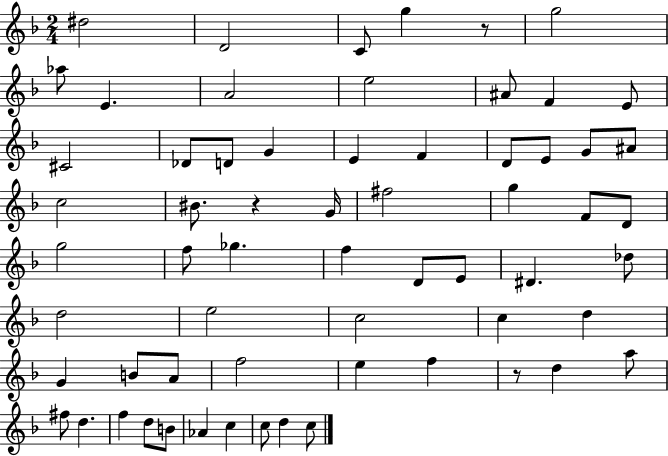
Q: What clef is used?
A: treble